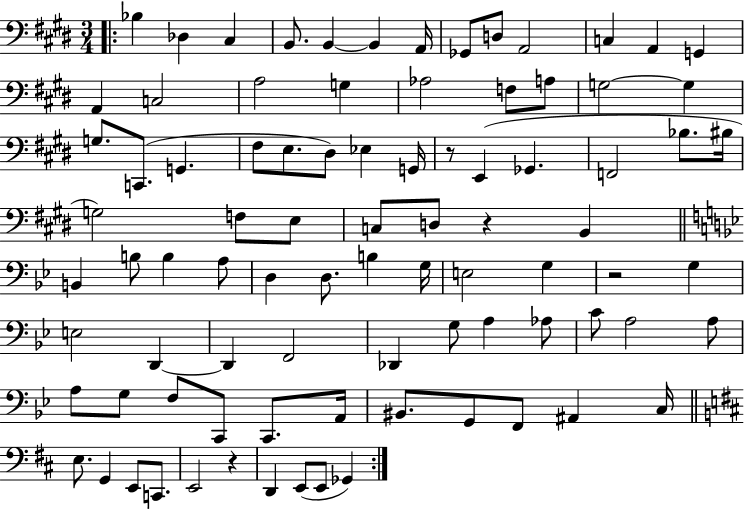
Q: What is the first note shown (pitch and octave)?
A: Bb3